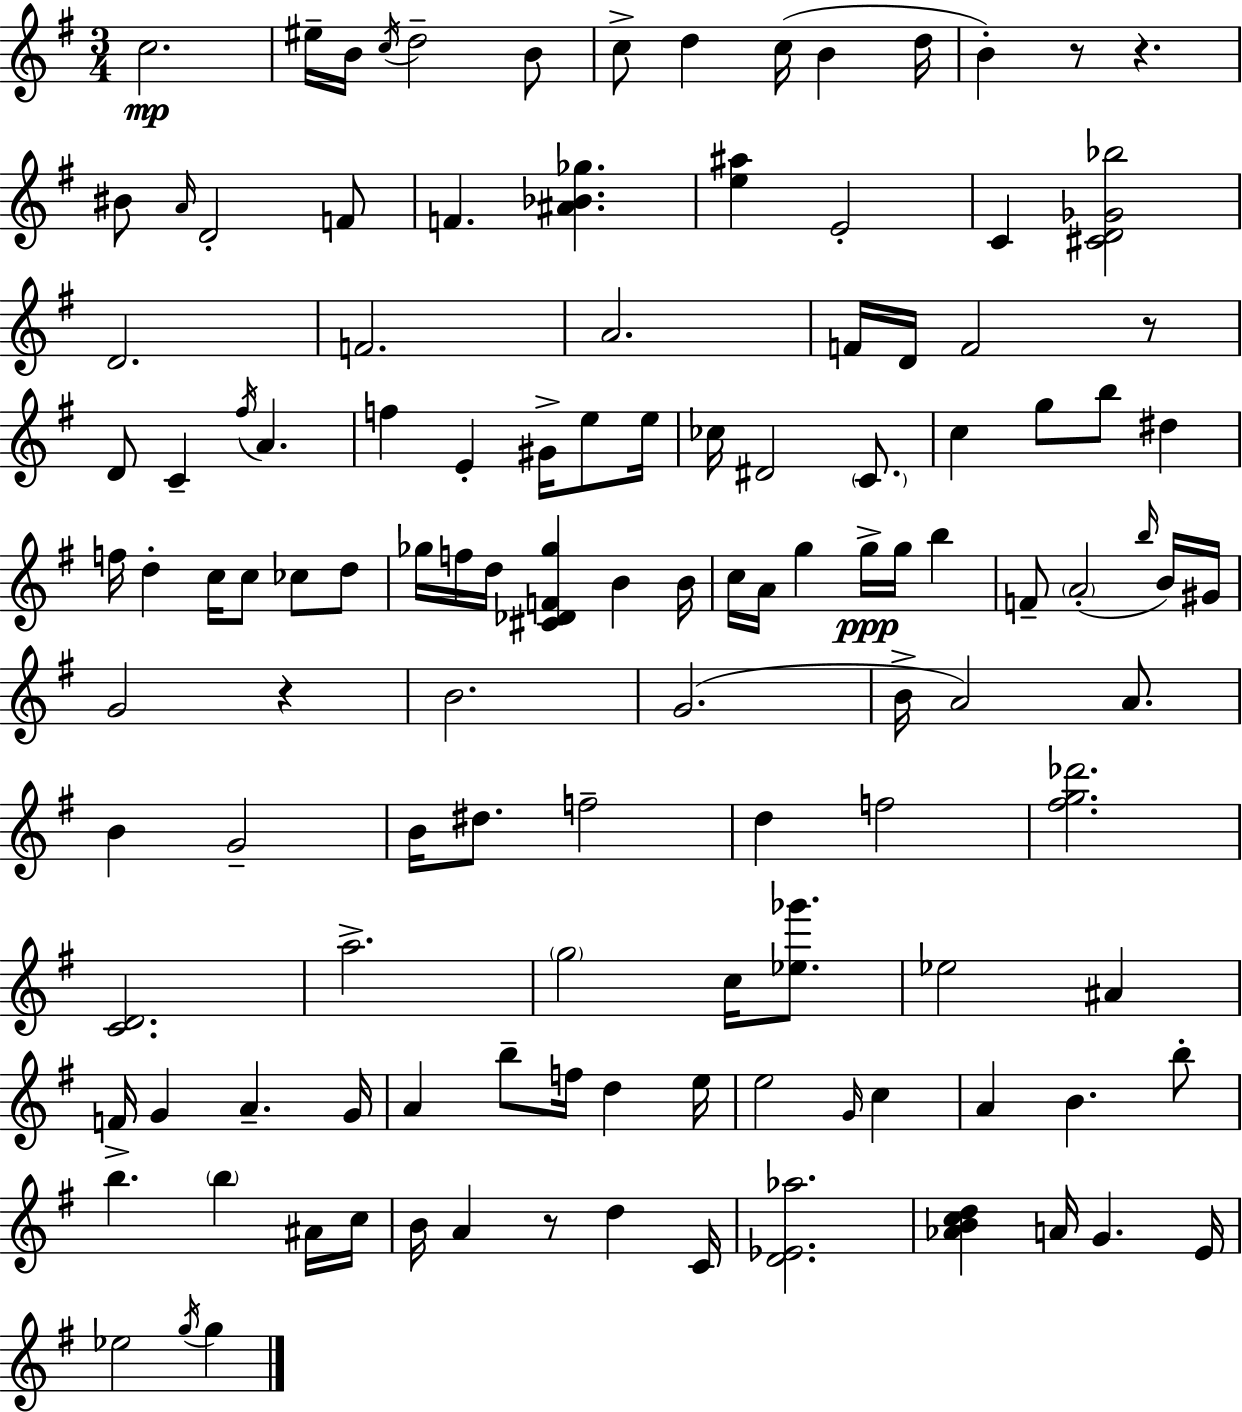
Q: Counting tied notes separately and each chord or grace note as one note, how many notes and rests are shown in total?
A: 124